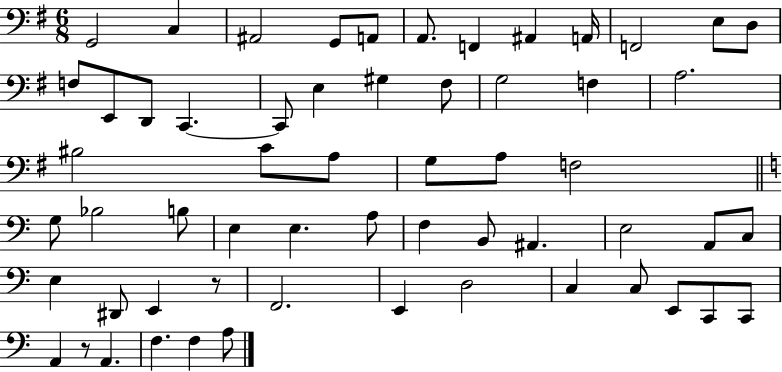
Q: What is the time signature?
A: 6/8